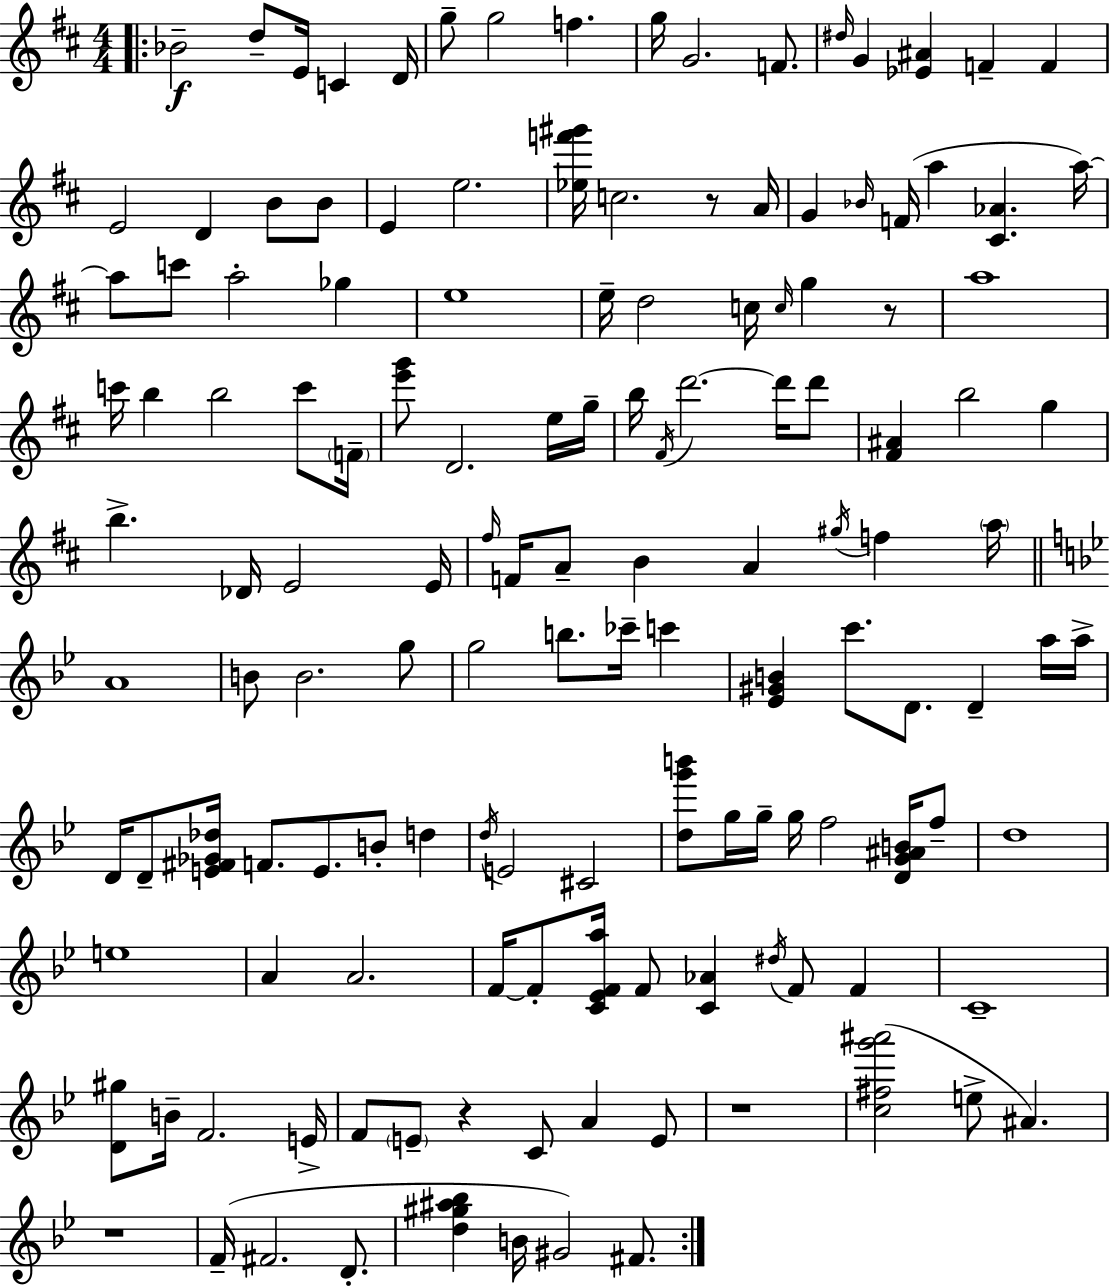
X:1
T:
M:4/4
L:1/8
K:D
|: !f!!tenuto!_B4 !tenuto!d E/2 =C2 D/2 | !tenuto!g g4 =f3 | g/2 G6 =F3/2 | {^d/2} G2 [_E^A]2 !tenuto!=F2 =F2 |
E4 D2 B B | E2 e6 | [_e=f'^g']/2 =c6 z A/2 | G2 {_B/2} (=F/2 a2 [C_A]3 =a/2-) |
a =c' .a4 _g2 | e8 | !tenuto!e/2 d4 =c/2 {=c/2} g2 z | a8 |
=c'/2 b2 b4 =c' !tenuto!=F/2 | [e'g'] D6 e/2 !tenuto!g/2 | b/2 {/F/2} d'6- d'/2 d' | [F^A]2 b4 g2 |
!accent!b3 _D/2 E4 E/2 | {f/2} =F/2 !tenuto!A B2 A2 {/^g/2} =f2 a/2 ||
K:Gm
A8 | =B =B6 g | g4 =b3/2 !tenuto!_c'/2 =c'2 | [E^G=B]2 c'3/2 D3/2 !tenuto!D2 a/2 !accent!a/2 |
D/2 !tenuto!D [=E^F_G_d]/2 =F3/2 =E3/2 .=B =d2 | {/d/2} =E4 ^C4 | [dg'=b'] g/2 !tenuto!g/2 g/2 f4 [DG^A=B]/2 !tenuto!f | d8 |
=e8 | A2 A6 | F/2- .F [CEFa]/2 F [C_A]2 {/^d/2} F F2 | !tenuto!C8 |
[D^g] !tenuto!=B/2 F6 !accent!=E/2 | F !tenuto!=E z2 C A2 =E | z8 | ([c^fg'^a']4 !accent!=e ^A3) |
z8 | (!tenuto!F/2 ^F6 .D3/2 | [d^g^ab]2 =B/2 ^G4) ^F3/2 :|